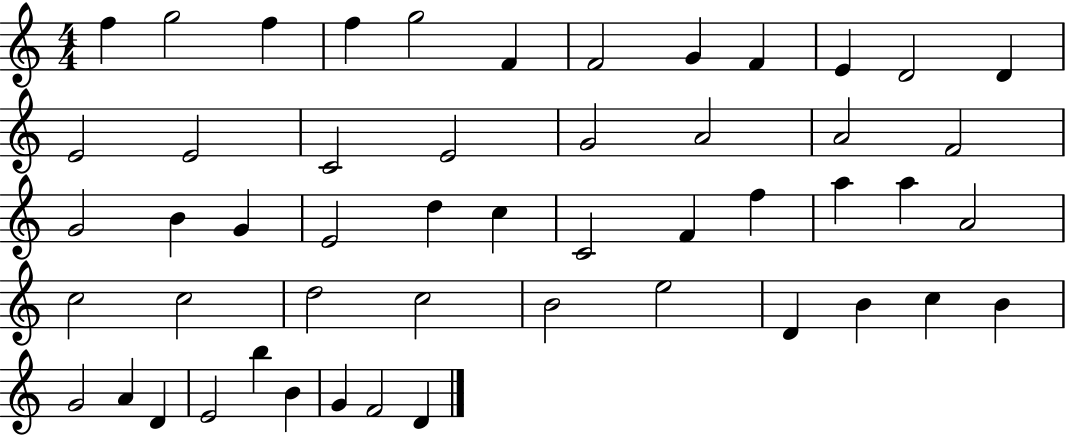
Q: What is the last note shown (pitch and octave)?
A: D4